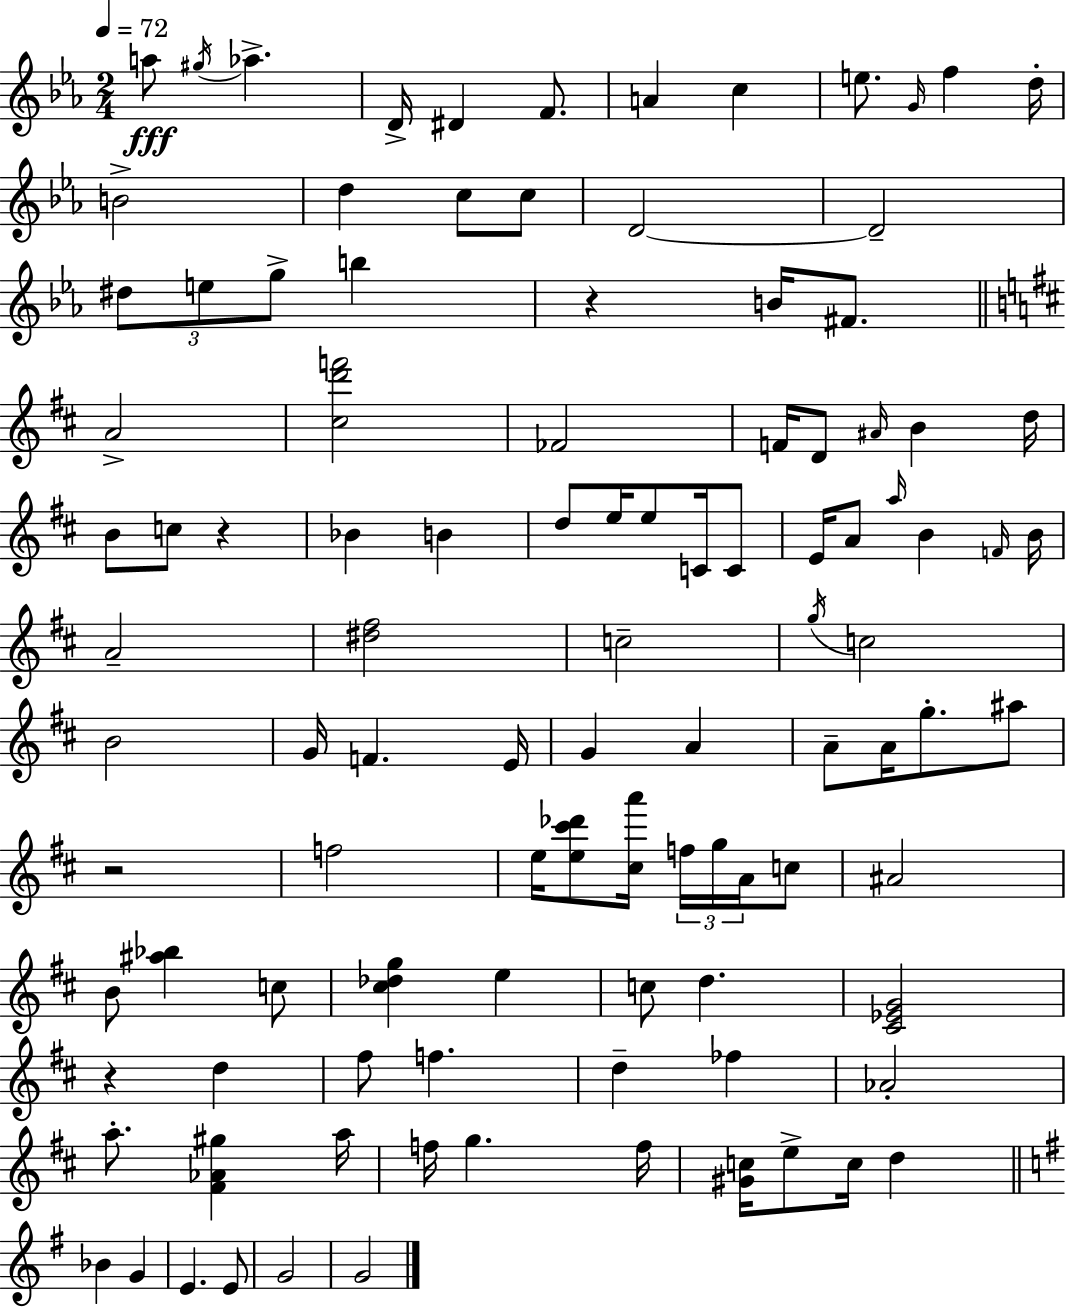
A5/e {G#5/s} Ab5/q. D4/s D#4/q F4/e. A4/q C5/q E5/e. {G4/s} F5/q D5/s B4/h D5/q C5/e C5/e D4/h D4/h 3(D#5/e E5/e G5/e) B5/q R/q B4/s F#4/e. A4/h [C#5,D6,F6]/h Fb4/h F4/s D4/e {A#4/s} B4/q D5/s B4/e C5/e R/q Bb4/q B4/q D5/e E5/s E5/e C4/s C4/e E4/s A4/e {A5/s} B4/q {F4/s} B4/s A4/h [D#5,F#5]/h C5/h {G5/s} C5/h B4/h G4/s F4/q. E4/s G4/q A4/q A4/e A4/s G5/e. A#5/e R/h F5/h E5/s [E5,C#6,Db6]/e [C#5,A6]/s 3(F5/s G5/s A4/s) C5/e A#4/h B4/e [A#5,Bb5]/q C5/e [C#5,Db5,G5]/q E5/q C5/e D5/q. [C#4,Eb4,G4]/h R/q D5/q F#5/e F5/q. D5/q Fb5/q Ab4/h A5/e. [F#4,Ab4,G#5]/q A5/s F5/s G5/q. F5/s [G#4,C5]/s E5/e C5/s D5/q Bb4/q G4/q E4/q. E4/e G4/h G4/h